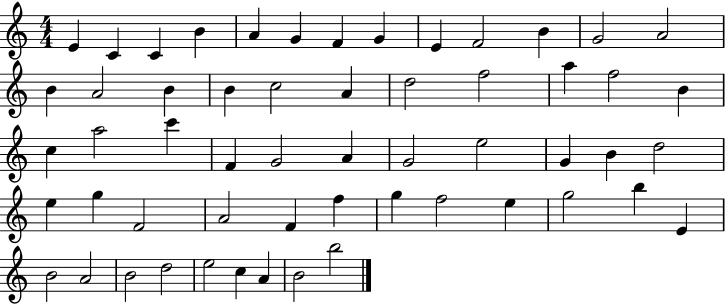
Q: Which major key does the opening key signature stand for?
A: C major